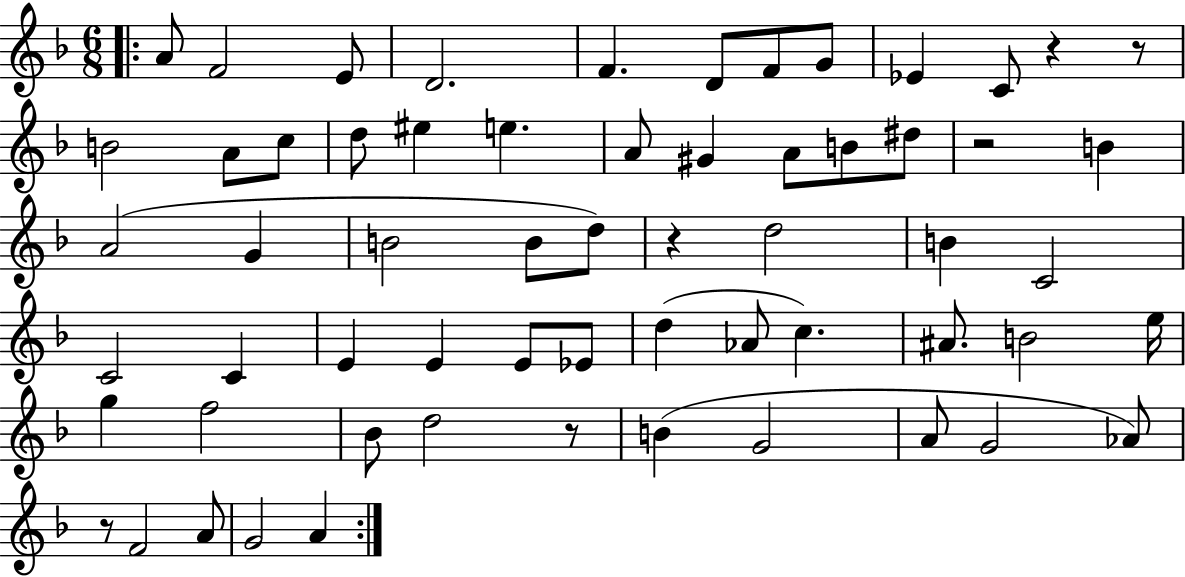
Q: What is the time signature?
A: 6/8